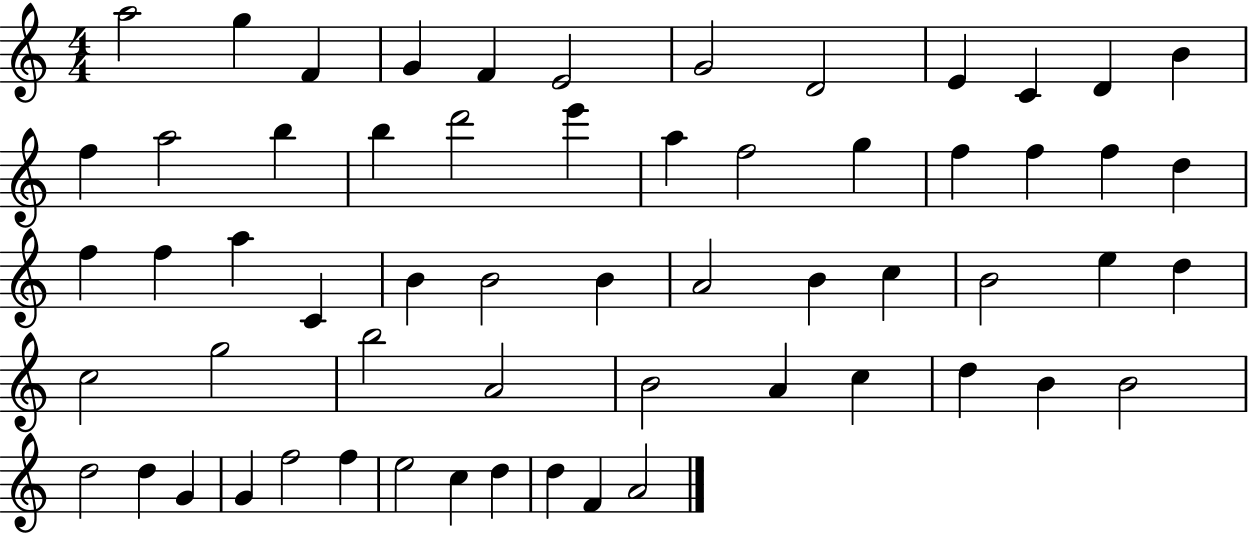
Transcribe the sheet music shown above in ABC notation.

X:1
T:
M:4/4
L:1/8
K:C
a4 g2 F2 | G2 F2 E4 | G4 D4 | E2 C2 D2 B2 |
f2 a4 b2 | b2 d'4 e'2 | a2 f4 g2 | f2 f2 f2 d2 |
f2 f2 a2 C2 | B2 B4 B2 | A4 B2 c2 | B4 e2 d2 |
c4 g4 | b4 A4 | B4 A2 c2 | d2 B2 B4 |
d4 d2 G2 | G2 f4 f2 | e4 c2 d2 | d2 F2 A4 |]